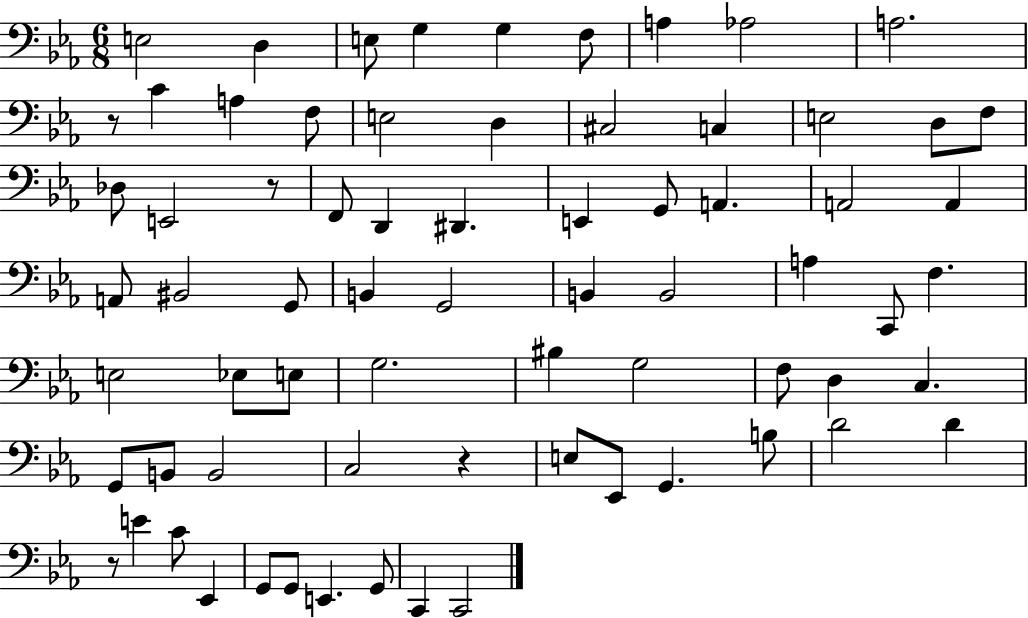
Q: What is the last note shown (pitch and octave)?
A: C2